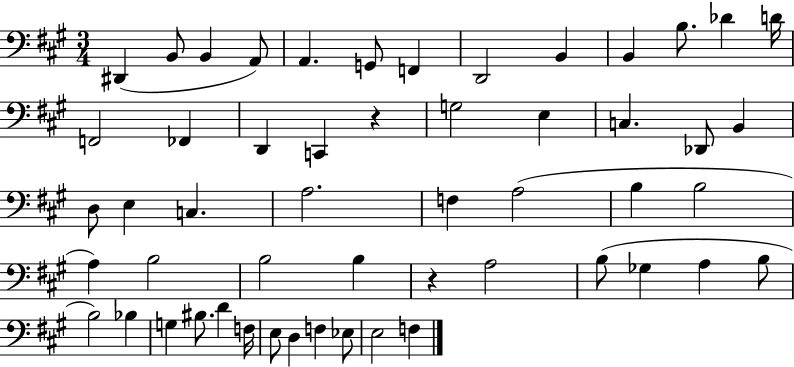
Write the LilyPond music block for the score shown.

{
  \clef bass
  \numericTimeSignature
  \time 3/4
  \key a \major
  dis,4( b,8 b,4 a,8) | a,4. g,8 f,4 | d,2 b,4 | b,4 b8. des'4 d'16 | \break f,2 fes,4 | d,4 c,4 r4 | g2 e4 | c4. des,8 b,4 | \break d8 e4 c4. | a2. | f4 a2( | b4 b2 | \break a4) b2 | b2 b4 | r4 a2 | b8( ges4 a4 b8 | \break b2) bes4 | g4 bis8. d'4 f16 | e8 d4 f4 ees8 | e2 f4 | \break \bar "|."
}